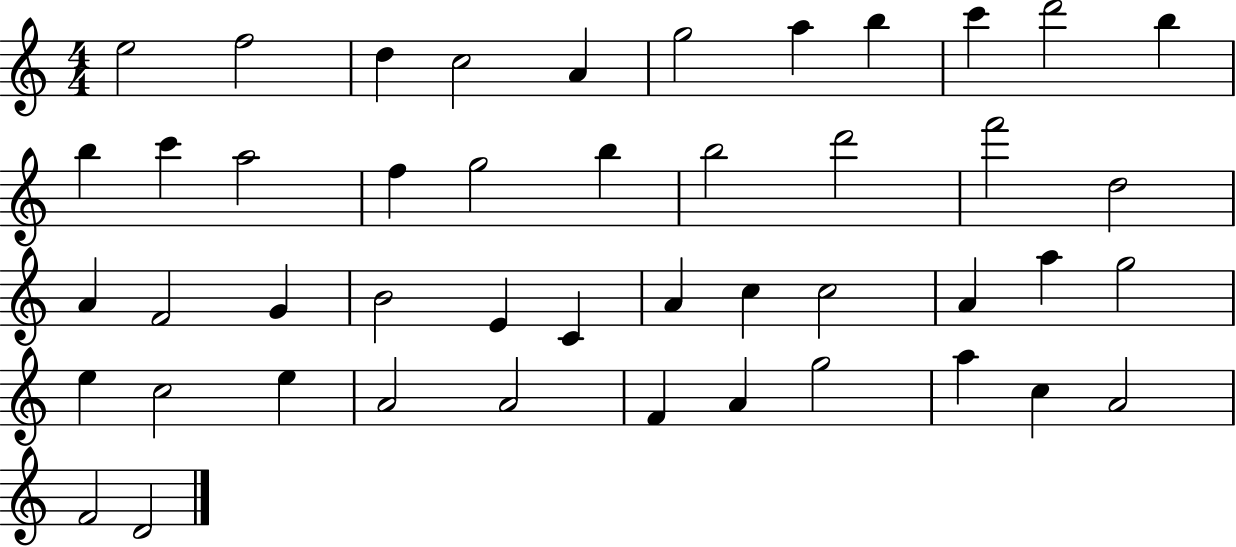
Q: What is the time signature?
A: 4/4